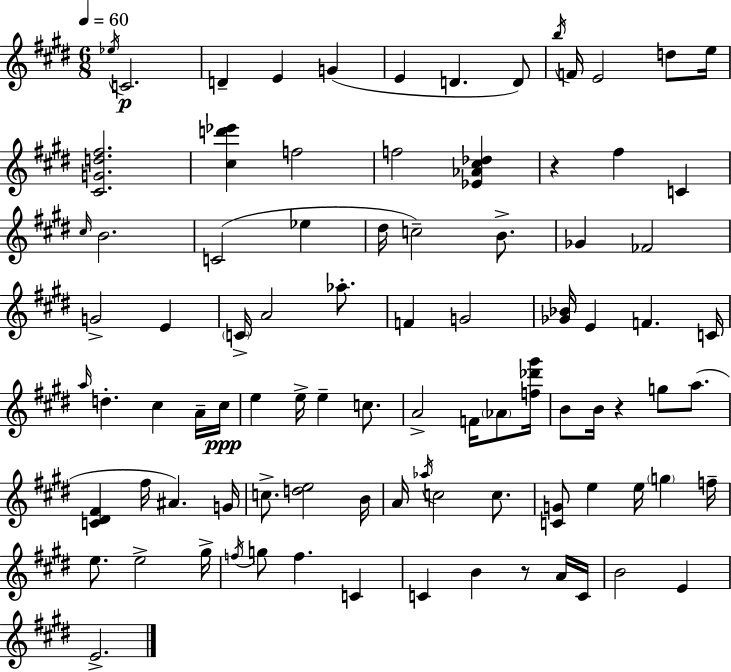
X:1
T:
M:6/8
L:1/8
Q:1/4=60
K:E
{/_e/2} !p!=C6 | !tenuto!=D2 E2 (=G2 | E2 =D3 =D) | {/b/2} =F/2 E4 =d e/2 |
[C=G=df]6 | [c=d'_e']2 =f4 | =f4 [_E_Ac_d]2 | z2 f2 =C2 |
{c/2} B6 | (=C4 _e2 | d/2 !tenuto!=c4) !accent!B3/2 | _G2 _F4 |
!accent!=G4 E2 | !accent!=C/2 A4 ._a3/2 | =F2 =G4 | [_G_B]/2 E2 =F3 =C/2 |
{a/2} .=d3 c2 !tenuto!A/2 !ppp!c/2 | e2 !accent!e/2 !tenuto!e2 =c3/2 | !accent!A4 =F/2 _A [=f_d'g']/2 | B B/2 z2 =g (a3/2 |
[=CDF]2 f/2 ^A3) =G/2 | !accent!=c3/2 [=de]4 B/2 | A/2 {/_a/2} =c4 =c3/2 | [=C=G] e2 e/2 =g2 !tenuto!=f/2 |
e3/2 !accent!e4 !accent!g/2 | {/=f/2} =g =f3 =C2 | =C2 B2 z A/2 =C/2 | B4 E2 |
!accent!E6 |]